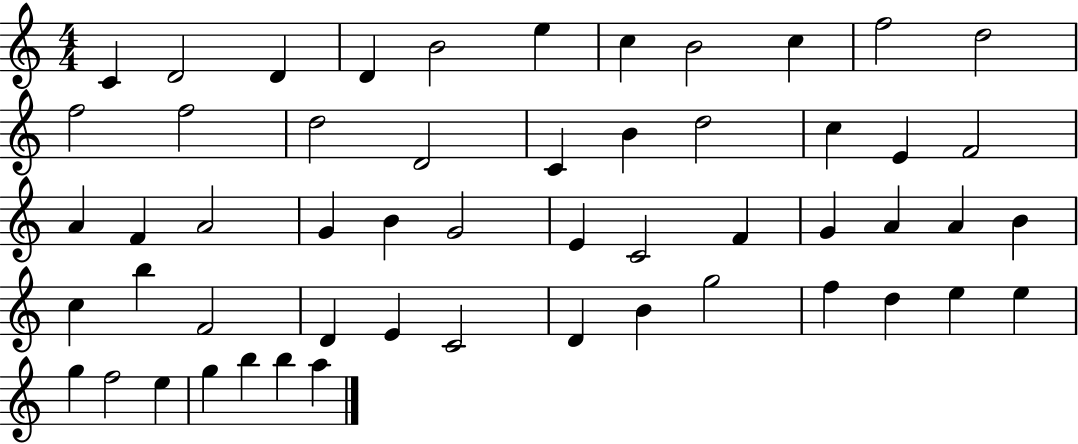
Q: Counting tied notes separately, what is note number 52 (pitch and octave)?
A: B5